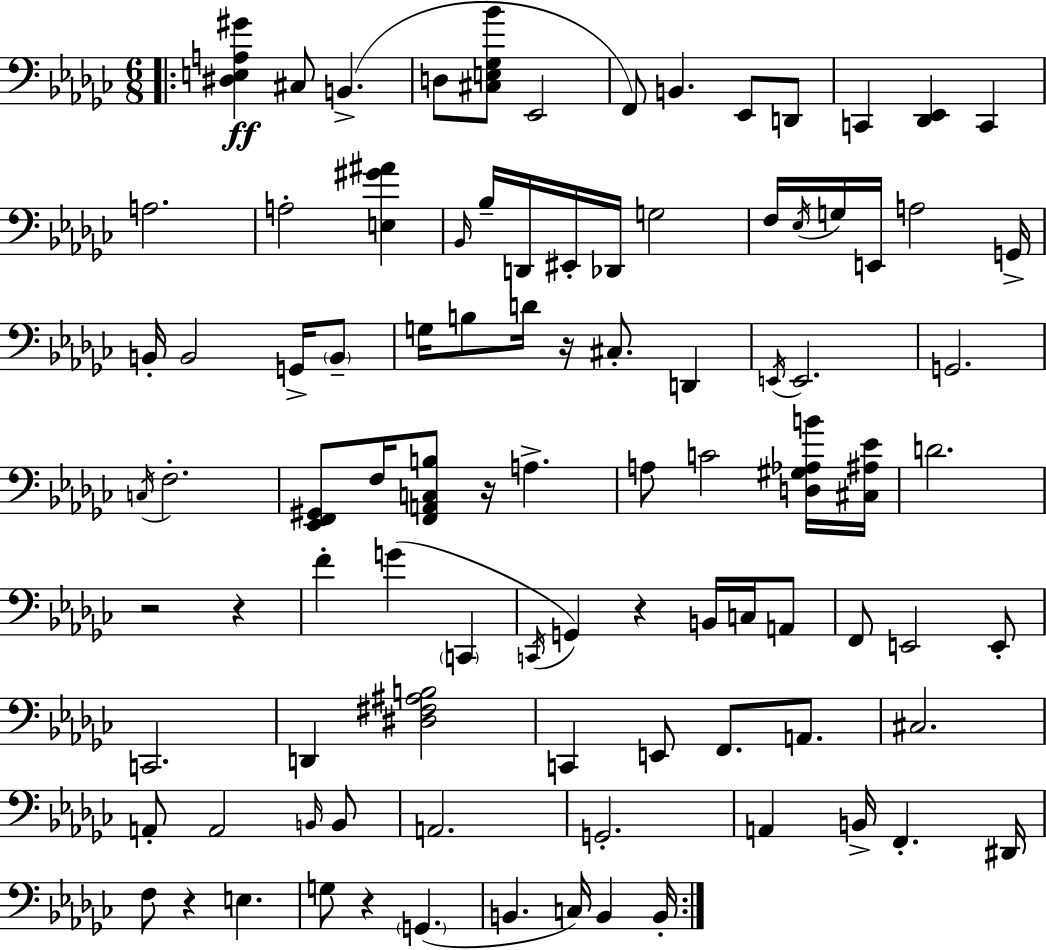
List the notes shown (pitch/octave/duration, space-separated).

[D#3,E3,A3,G#4]/q C#3/e B2/q. D3/e [C#3,E3,Gb3,Bb4]/e Eb2/h F2/e B2/q. Eb2/e D2/e C2/q [Db2,Eb2]/q C2/q A3/h. A3/h [E3,G#4,A#4]/q {Bb2/s} Bb3/s D2/s E#2/s Db2/s G3/h F3/s {Eb3/s} G3/s E2/s A3/h G2/s B2/s B2/h G2/s B2/e G3/s B3/e D4/s R/s C#3/e. D2/q {E2/s} E2/h. G2/h. {C3/s} F3/h. [Eb2,F2,G#2]/e F3/s [F2,A2,C3,B3]/e R/s A3/q. A3/e C4/h [D3,G#3,Ab3,B4]/s [C#3,A#3,Eb4]/s D4/h. R/h R/q F4/q G4/q C2/q {C2/s} G2/q R/q B2/s C3/s A2/e F2/e E2/h E2/e C2/h. D2/q [D#3,F#3,A#3,B3]/h C2/q E2/e F2/e. A2/e. C#3/h. A2/e A2/h {B2/s} B2/e A2/h. G2/h. A2/q B2/s F2/q. D#2/s F3/e R/q E3/q. G3/e R/q G2/q. B2/q. C3/s B2/q B2/s